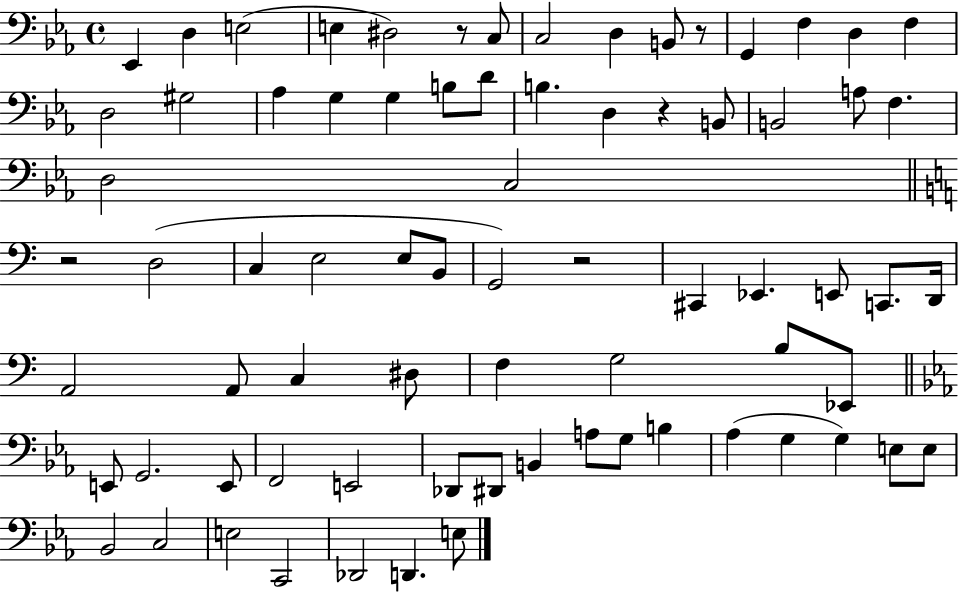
Eb2/q D3/q E3/h E3/q D#3/h R/e C3/e C3/h D3/q B2/e R/e G2/q F3/q D3/q F3/q D3/h G#3/h Ab3/q G3/q G3/q B3/e D4/e B3/q. D3/q R/q B2/e B2/h A3/e F3/q. D3/h C3/h R/h D3/h C3/q E3/h E3/e B2/e G2/h R/h C#2/q Eb2/q. E2/e C2/e. D2/s A2/h A2/e C3/q D#3/e F3/q G3/h B3/e Eb2/e E2/e G2/h. E2/e F2/h E2/h Db2/e D#2/e B2/q A3/e G3/e B3/q Ab3/q G3/q G3/q E3/e E3/e Bb2/h C3/h E3/h C2/h Db2/h D2/q. E3/e